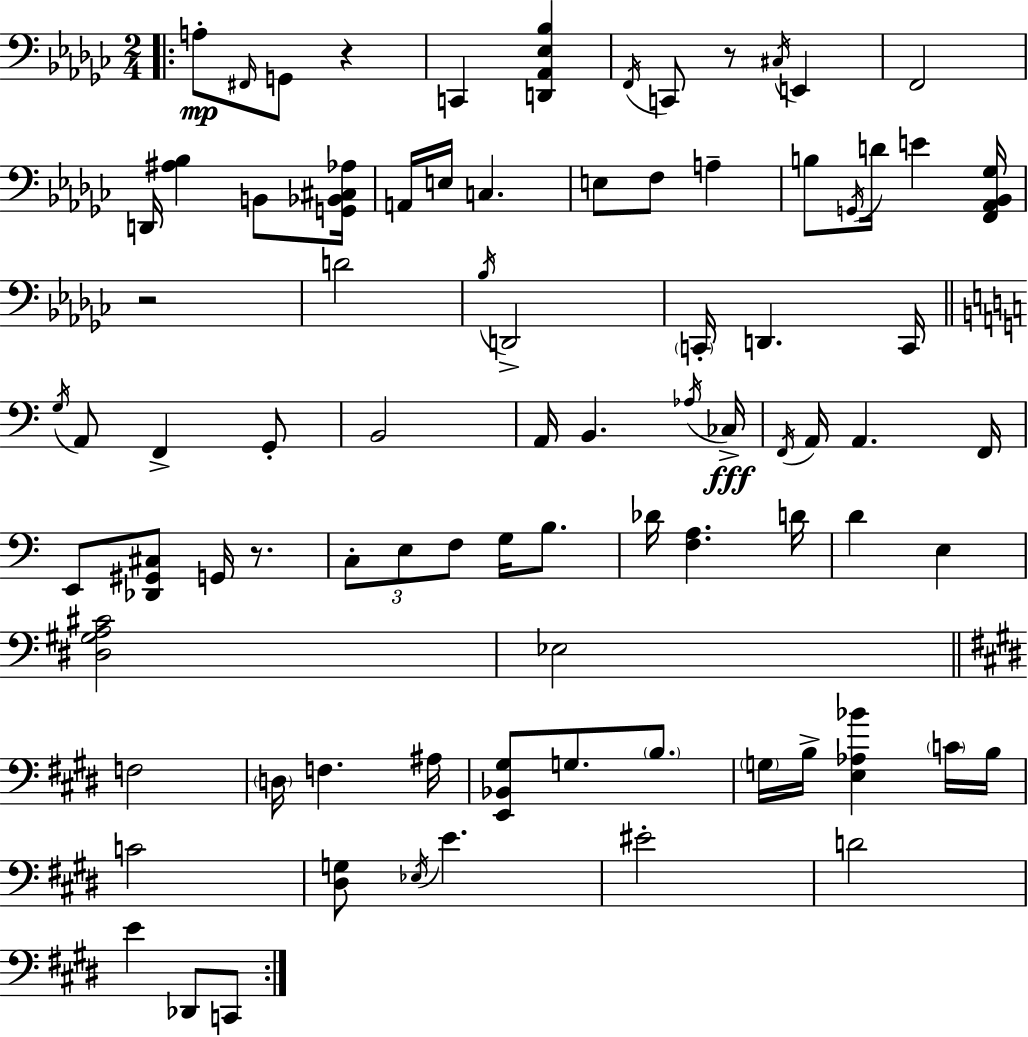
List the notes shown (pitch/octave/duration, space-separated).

A3/e {F#2/s} G2/e R/q C2/q [D2,Ab2,Eb3,Bb3]/q {F2/s} C2/e R/e {C#3/s} E2/q F2/h D2/s [A#3,Bb3]/q B2/e [G2,Bb2,C#3,Ab3]/s A2/s E3/s C3/q. E3/e F3/e A3/q B3/e {G2/s} D4/s E4/q [F2,Ab2,Bb2,Gb3]/s R/h D4/h {Bb3/s} D2/h C2/s D2/q. C2/s {G3/s} A2/e F2/q G2/e B2/h A2/s B2/q. {Ab3/s} Cb3/s {F2/s} A2/s A2/q. F2/s E2/e [Db2,G#2,C#3]/e G2/s R/e. 3(C3/e E3/e F3/e) G3/s B3/e. Db4/s [F3,A3]/q. D4/s D4/q E3/q [D#3,G#3,A3,C#4]/h Eb3/h F3/h D3/s F3/q. A#3/s [E2,Bb2,G#3]/e G3/e. B3/e. G3/s B3/s [E3,Ab3,Bb4]/q C4/s B3/s C4/h [D#3,G3]/e {Eb3/s} E4/q. E#4/h D4/h E4/q Db2/e C2/e